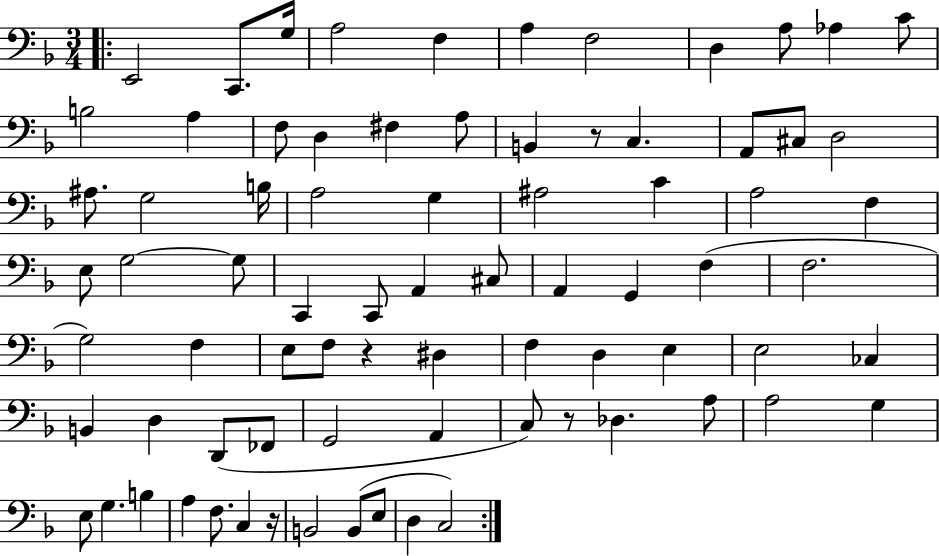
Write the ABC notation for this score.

X:1
T:
M:3/4
L:1/8
K:F clef=bass
|: E,,4 C,,3/2 G,/2 | A,4 F,2 | A,2 F,4 | D,2 A, _A,2 C |
=B,4 A,2 | F, D,2 ^F,2 A, | =B,,2 z C,3 | A,, ^C, D,4 |
^A,3/2 G,4 =B,/2 | A,4 G,2 | ^A,4 C2 | A,4 F,2 |
E, G,4- G, | C,,2 C,, A,,2 ^C, | A,,2 G,,2 (F,2 | F,6 |
G,4) F,2 | E, F, z2 ^D,2 | F,2 D,2 E,2 | E,4 _C,2 |
=B,,2 D,2 (D,, _F,, | G,,4 A,,2 | C,) z _D,3 A, | A,4 G,2 |
E, G,3 =B,2 | A,2 F,3/2 C,2 z/2 | =B,,4 (=B,, E, | D,2 C,4) :|